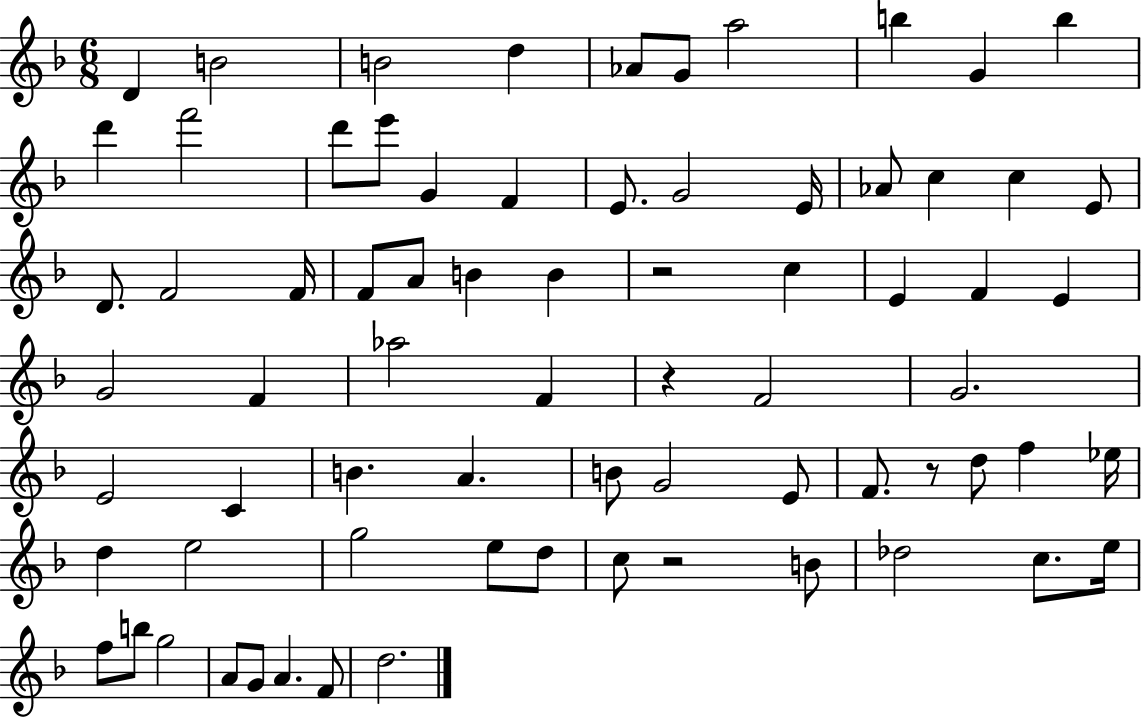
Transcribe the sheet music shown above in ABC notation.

X:1
T:
M:6/8
L:1/8
K:F
D2 =B4 | =B4 d2 | _A G =a4 | =b2 G2 =b2 |
d'2 f'4 | d' e' G2 F2 | E3/2 G4 E/2 | _A c2 c2 E |
D3/2 F4 F/2 | F A =B2 =B2 | z4 c2 | E2 F2 E2 |
G4 F2 | _a4 F2 | z2 F4 | G6 |
E4 C2 | =B3 A3 | =B G4 E | F3/2 z d f2 _e/2 |
d2 e4 | g4 e d | c z4 =B | _d4 c3/2 e/2 |
f =b g4 | A G A3 F | d6 |]